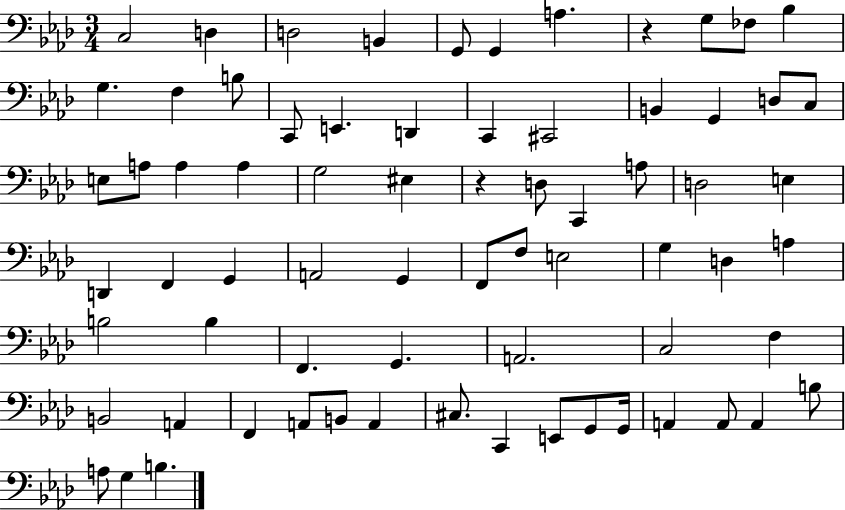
{
  \clef bass
  \numericTimeSignature
  \time 3/4
  \key aes \major
  c2 d4 | d2 b,4 | g,8 g,4 a4. | r4 g8 fes8 bes4 | \break g4. f4 b8 | c,8 e,4. d,4 | c,4 cis,2 | b,4 g,4 d8 c8 | \break e8 a8 a4 a4 | g2 eis4 | r4 d8 c,4 a8 | d2 e4 | \break d,4 f,4 g,4 | a,2 g,4 | f,8 f8 e2 | g4 d4 a4 | \break b2 b4 | f,4. g,4. | a,2. | c2 f4 | \break b,2 a,4 | f,4 a,8 b,8 a,4 | cis8. c,4 e,8 g,8 g,16 | a,4 a,8 a,4 b8 | \break a8 g4 b4. | \bar "|."
}